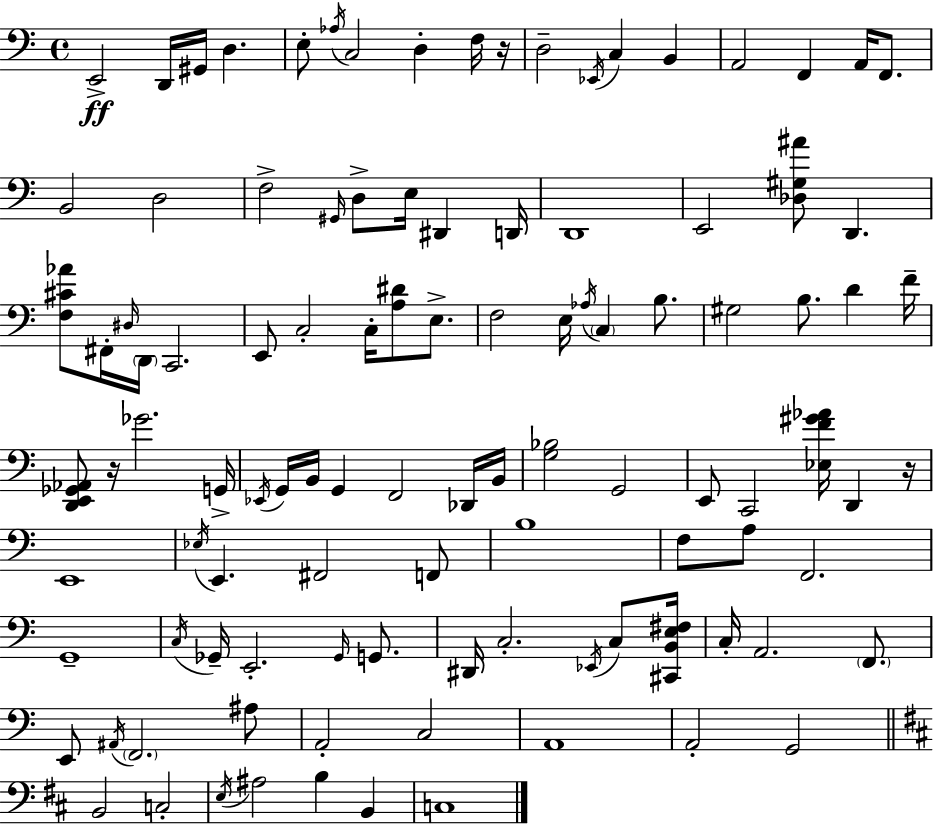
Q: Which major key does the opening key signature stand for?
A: C major